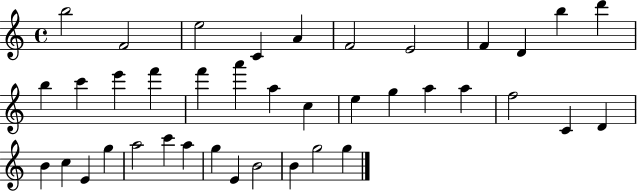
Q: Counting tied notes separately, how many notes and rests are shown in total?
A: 39